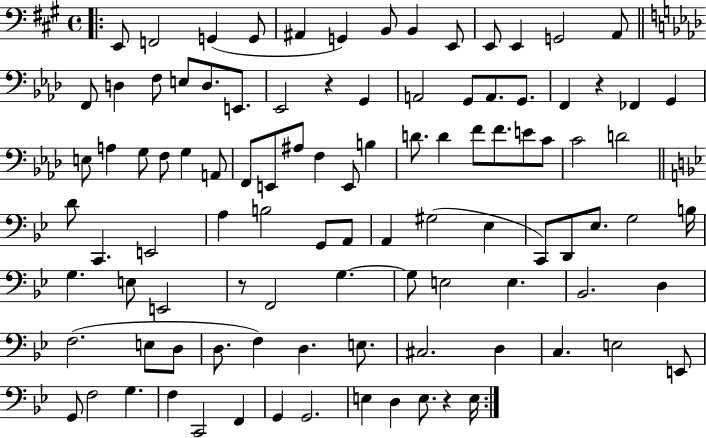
X:1
T:
M:C
L:1/8
K:A clef=bass
|: E,, =F,,4 (=G,,2 =G,, | ^A,,2 =G,,2) B,, B,,2 E,, | E,, E,,2 =G,,4 A,, ||
K:Ab clef=bass
F,, =D,2 F, =E, =D,3/2 =E,,3/2 | E,,4 z2 G,,2 | =A,,4 G,, =A,,3/2 G,,3/2 | F,,2 z2 _F,,2 G,,2 |
=E, =A,2 G, F, G,2 =A,, | F,, =E,, ^A, F,2 =E,, =B,2 | =D3/2 =D2 F F3/2 =E C | C4 =D4 ||
K:Bb clef=bass
D C,,3 =E,,4 | A,2 =B,4 G,, A,, | A,,2 (^G,4 E,2 | C,,) D,, E,3/2 G,4 =B,/2 |
G,3 =E, =E,,4 | z F,,4 G,3- | G, =E,4 =E,3 | B,,6 D,2 |
(F,6 =E, D, | D,3/2 F,2) D,3 =E,3/2 | ^C,6 D,2 | C,3 =E,4 =E,, |
G,, F,4 G,3 | F,2 C,,4 F,,2 | G,,2 G,,6 | =E,2 D,2 =E,3/2 z2 =E,/2 :|